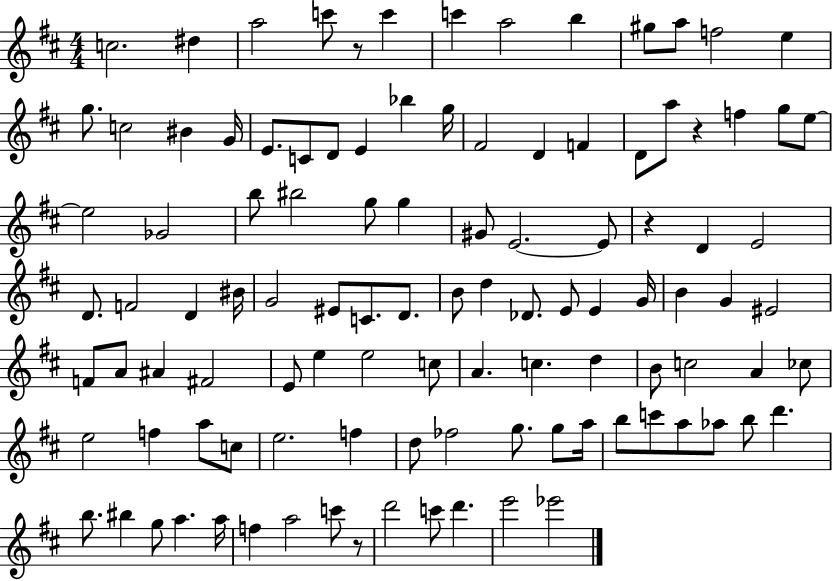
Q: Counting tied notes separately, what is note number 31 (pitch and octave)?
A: E5